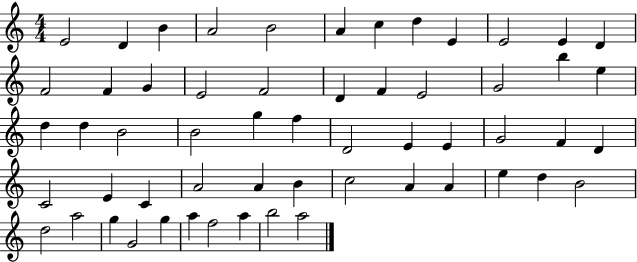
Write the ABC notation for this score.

X:1
T:
M:4/4
L:1/8
K:C
E4 D2 B2 | A4 B4 | A2 c2 d2 E2 | E4 E2 D2 |
F4 F2 G2 | E4 F4 | D2 F2 E4 | G4 b2 e2 |
d2 d2 B4 | B4 g2 f2 | D4 E2 E2 | G4 F2 D2 |
C4 E2 C2 | A4 A2 B2 | c4 A2 A2 | e2 d2 B4 |
d4 a4 | g2 G4 g2 | a2 f4 a2 | b4 a4 |]